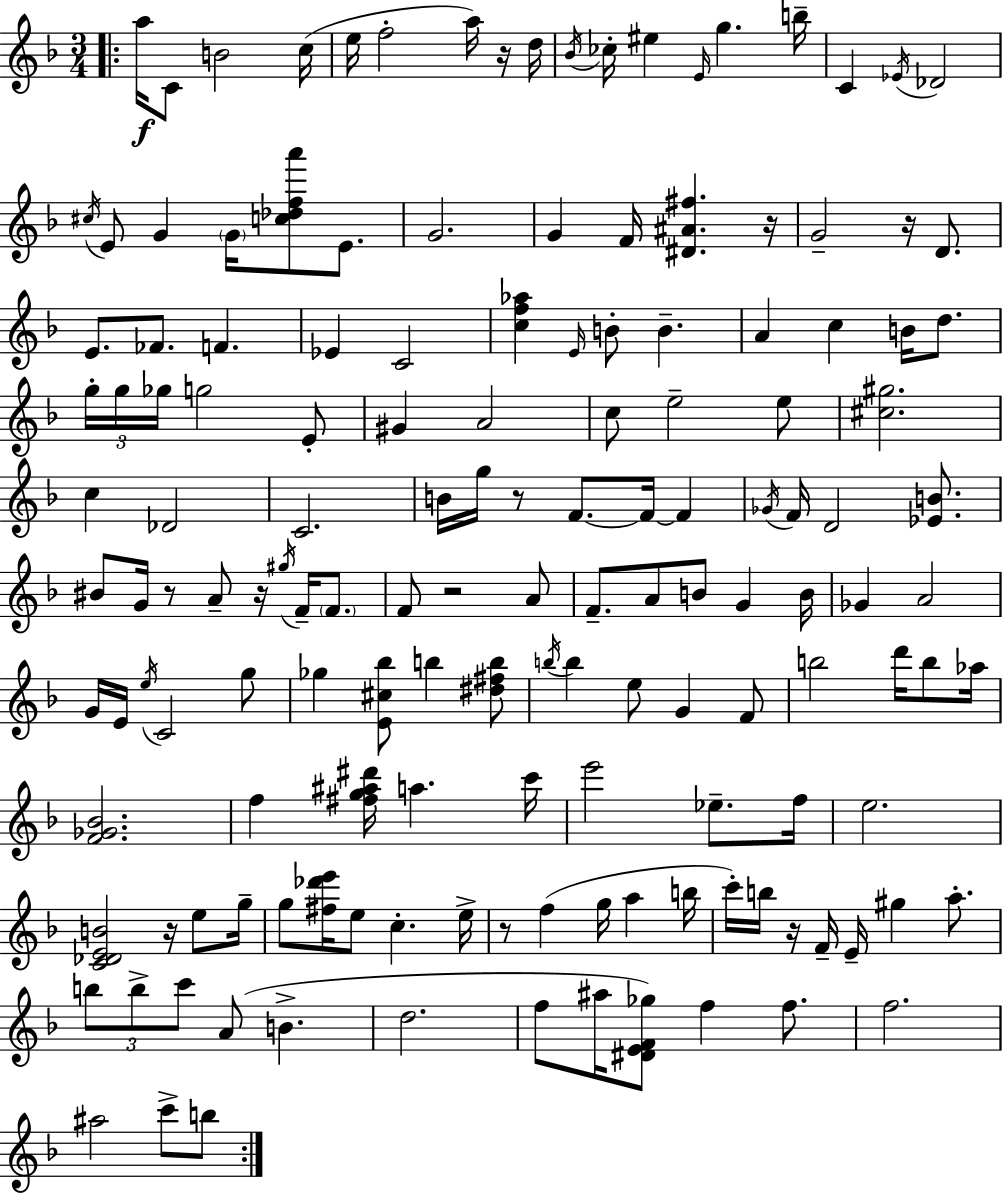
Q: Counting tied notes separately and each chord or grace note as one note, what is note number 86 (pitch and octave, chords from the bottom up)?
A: Gb5